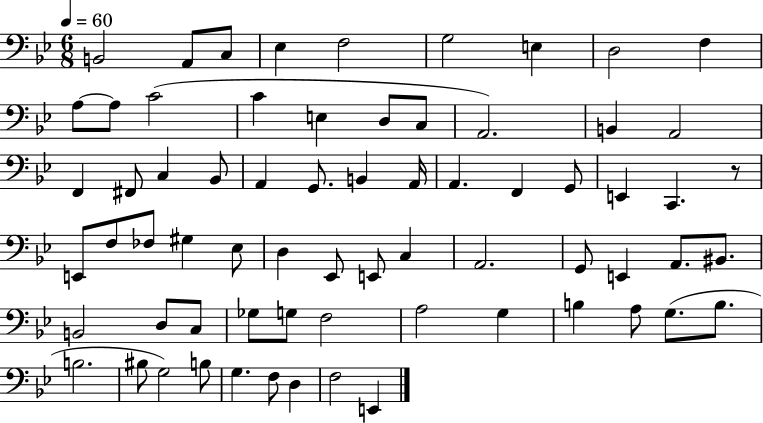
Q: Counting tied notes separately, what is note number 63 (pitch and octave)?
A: G3